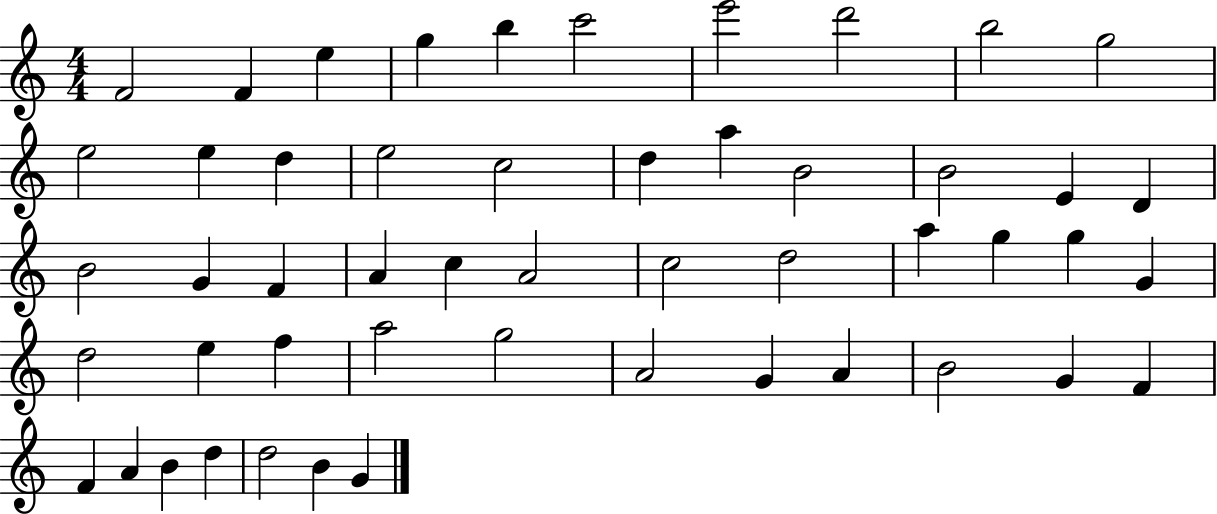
{
  \clef treble
  \numericTimeSignature
  \time 4/4
  \key c \major
  f'2 f'4 e''4 | g''4 b''4 c'''2 | e'''2 d'''2 | b''2 g''2 | \break e''2 e''4 d''4 | e''2 c''2 | d''4 a''4 b'2 | b'2 e'4 d'4 | \break b'2 g'4 f'4 | a'4 c''4 a'2 | c''2 d''2 | a''4 g''4 g''4 g'4 | \break d''2 e''4 f''4 | a''2 g''2 | a'2 g'4 a'4 | b'2 g'4 f'4 | \break f'4 a'4 b'4 d''4 | d''2 b'4 g'4 | \bar "|."
}